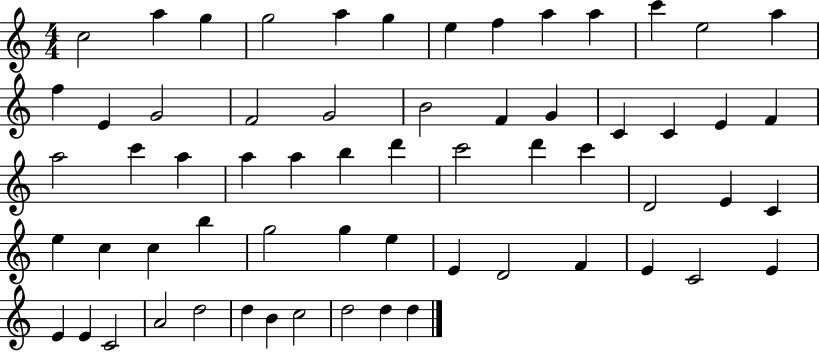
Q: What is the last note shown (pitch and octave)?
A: D5